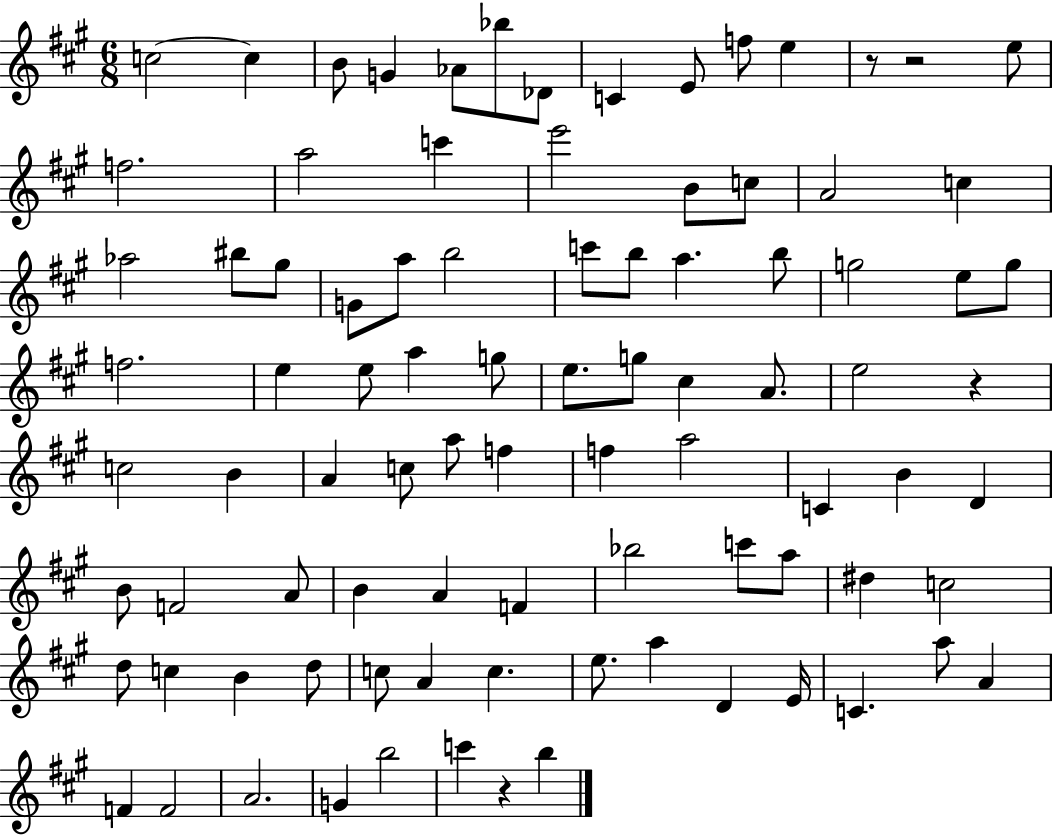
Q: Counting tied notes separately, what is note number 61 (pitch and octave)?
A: Bb5